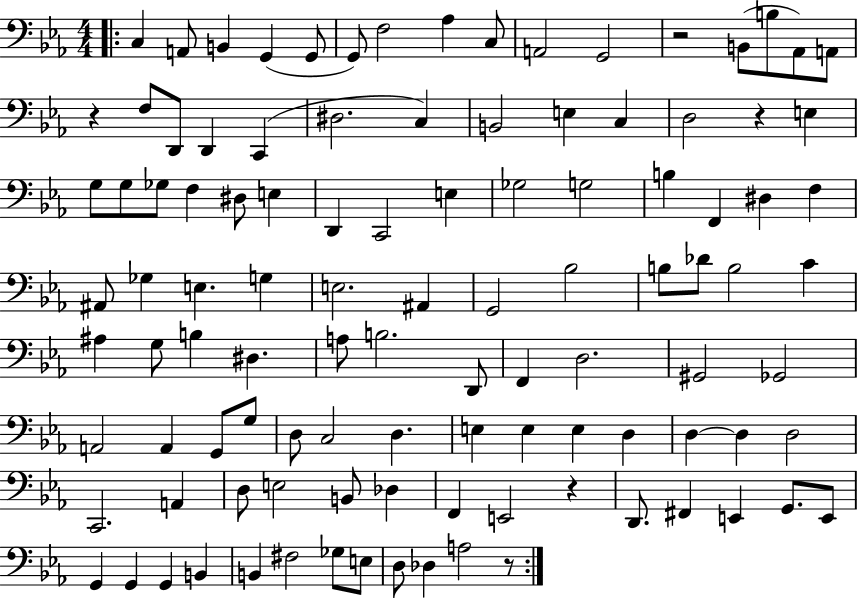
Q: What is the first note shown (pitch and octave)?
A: C3